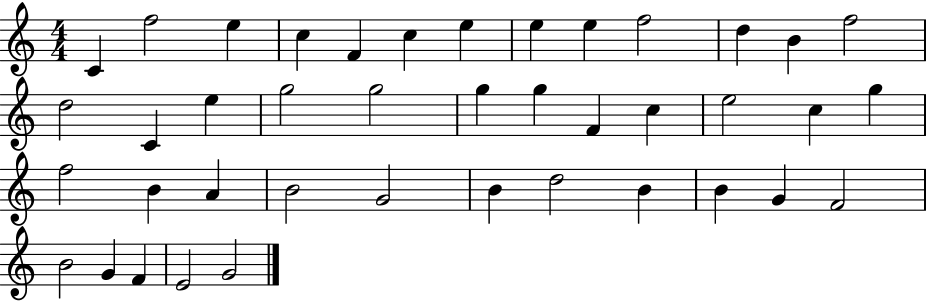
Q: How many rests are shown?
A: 0